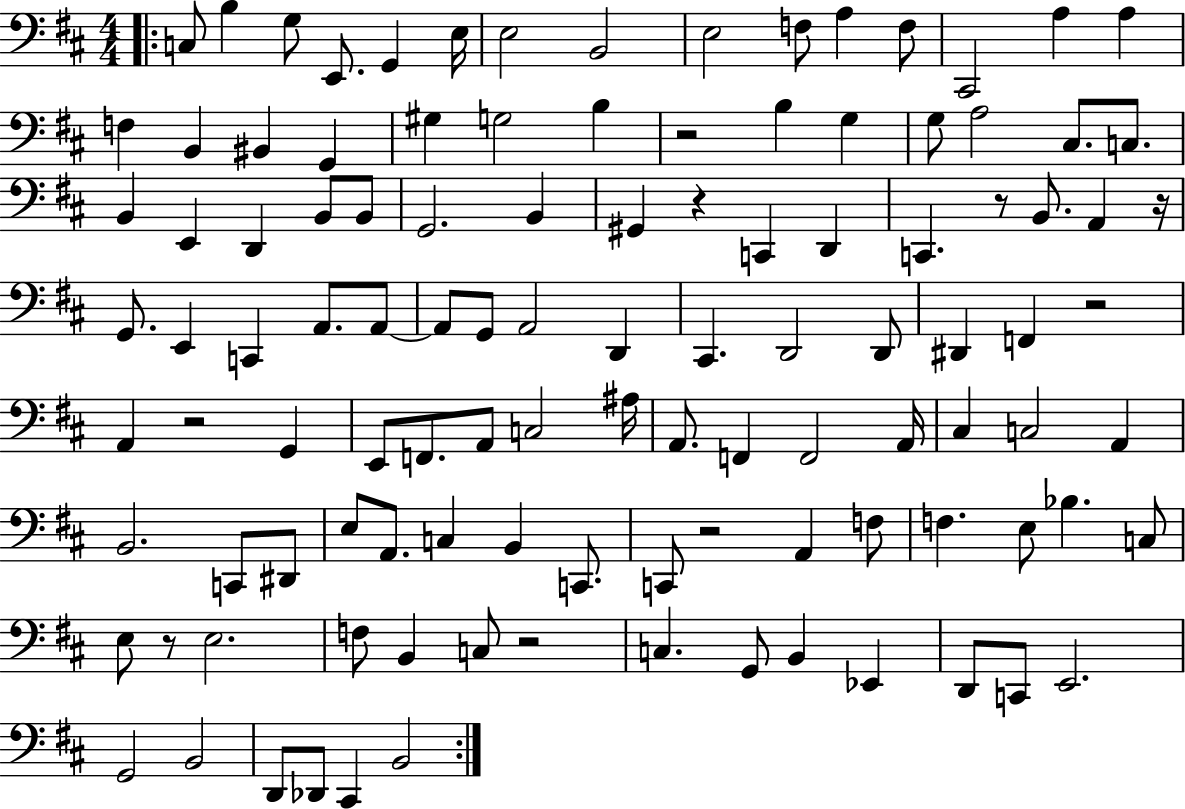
C3/e B3/q G3/e E2/e. G2/q E3/s E3/h B2/h E3/h F3/e A3/q F3/e C#2/h A3/q A3/q F3/q B2/q B#2/q G2/q G#3/q G3/h B3/q R/h B3/q G3/q G3/e A3/h C#3/e. C3/e. B2/q E2/q D2/q B2/e B2/e G2/h. B2/q G#2/q R/q C2/q D2/q C2/q. R/e B2/e. A2/q R/s G2/e. E2/q C2/q A2/e. A2/e A2/e G2/e A2/h D2/q C#2/q. D2/h D2/e D#2/q F2/q R/h A2/q R/h G2/q E2/e F2/e. A2/e C3/h A#3/s A2/e. F2/q F2/h A2/s C#3/q C3/h A2/q B2/h. C2/e D#2/e E3/e A2/e. C3/q B2/q C2/e. C2/e R/h A2/q F3/e F3/q. E3/e Bb3/q. C3/e E3/e R/e E3/h. F3/e B2/q C3/e R/h C3/q. G2/e B2/q Eb2/q D2/e C2/e E2/h. G2/h B2/h D2/e Db2/e C#2/q B2/h